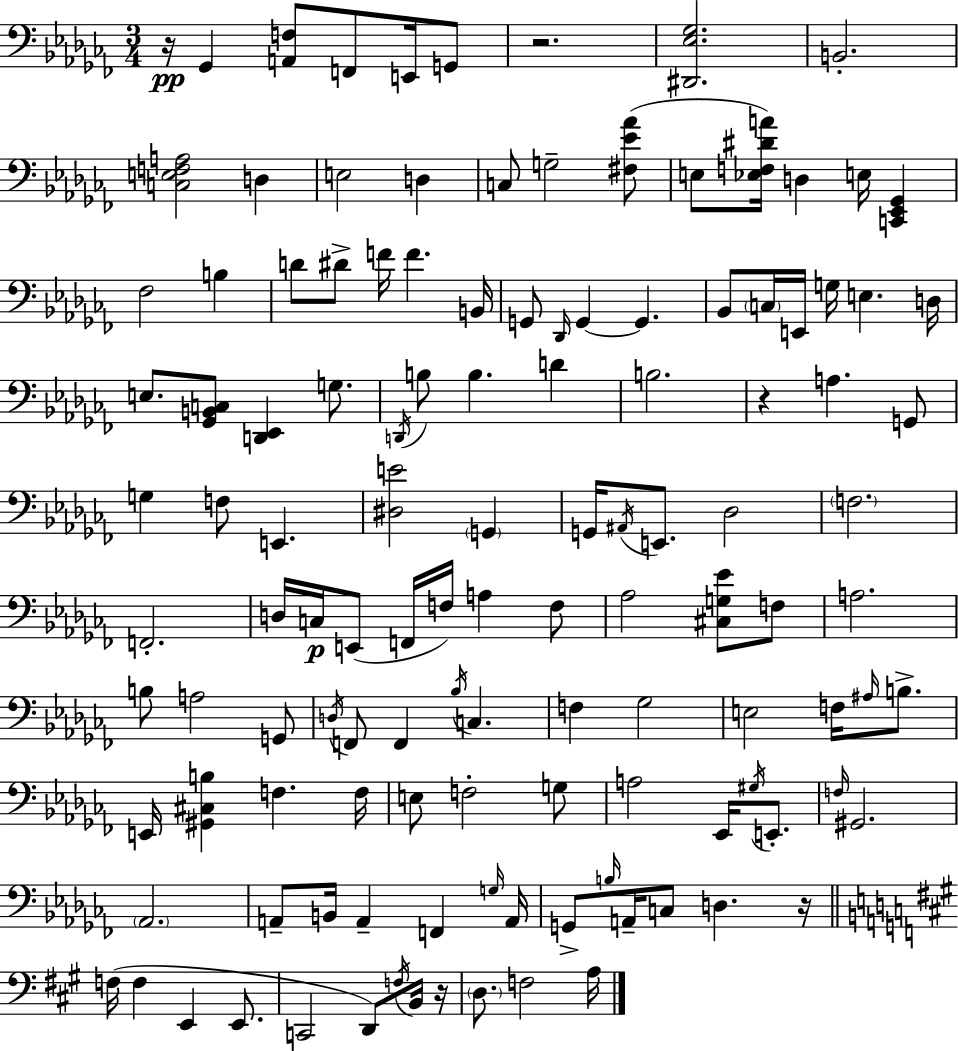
{
  \clef bass
  \numericTimeSignature
  \time 3/4
  \key aes \minor
  r16\pp ges,4 <a, f>8 f,8 e,16 g,8 | r2. | <dis, ees ges>2. | b,2.-. | \break <c e f a>2 d4 | e2 d4 | c8 g2-- <fis ees' aes'>8( | e8 <ees f dis' a'>16) d4 e16 <c, ees, ges,>4 | \break fes2 b4 | d'8 dis'8-> f'16 f'4. b,16 | g,8 \grace { des,16 } g,4~ g,4. | bes,8 \parenthesize c16 e,16 g16 e4. d16 | \break e8. <ges, b, c>8 <d, ees,>4 g8. | \acciaccatura { d,16 } b8 b4. d'4 | b2. | r4 a4. g,8 | \break g4 f8 e,4. | <dis e'>2 \parenthesize g,4 | g,16 \acciaccatura { ais,16 } e,8. des2 | \parenthesize f2. | \break f,2.-. | d16 c16\p e,8( f,16 f16) a4 f8 | aes2 <cis g ees'>8 f8 | a2. | \break b8 a2 g,8 | \acciaccatura { d16 } f,8 f,4 \acciaccatura { bes16 } c4. | f4 ges2 | e2 f16 \grace { ais16 } b8.-> | \break e,16 <gis, cis b>4 f4. f16 | e8 f2-. g8 | a2 ees,16 \acciaccatura { gis16 } e,8.-. | \grace { f16 } gis,2. | \break \parenthesize aes,2. | a,8-- b,16 a,4-- f,4 \grace { g16 } a,16 | g,8-> \grace { b16 } a,16-- c8 d4. r16 | \bar "||" \break \key a \major f16( f4 e,4 e,8. | c,2 d,8) \acciaccatura { f16 } b,16 r16 | \parenthesize d8. f2 a16 | \bar "|."
}